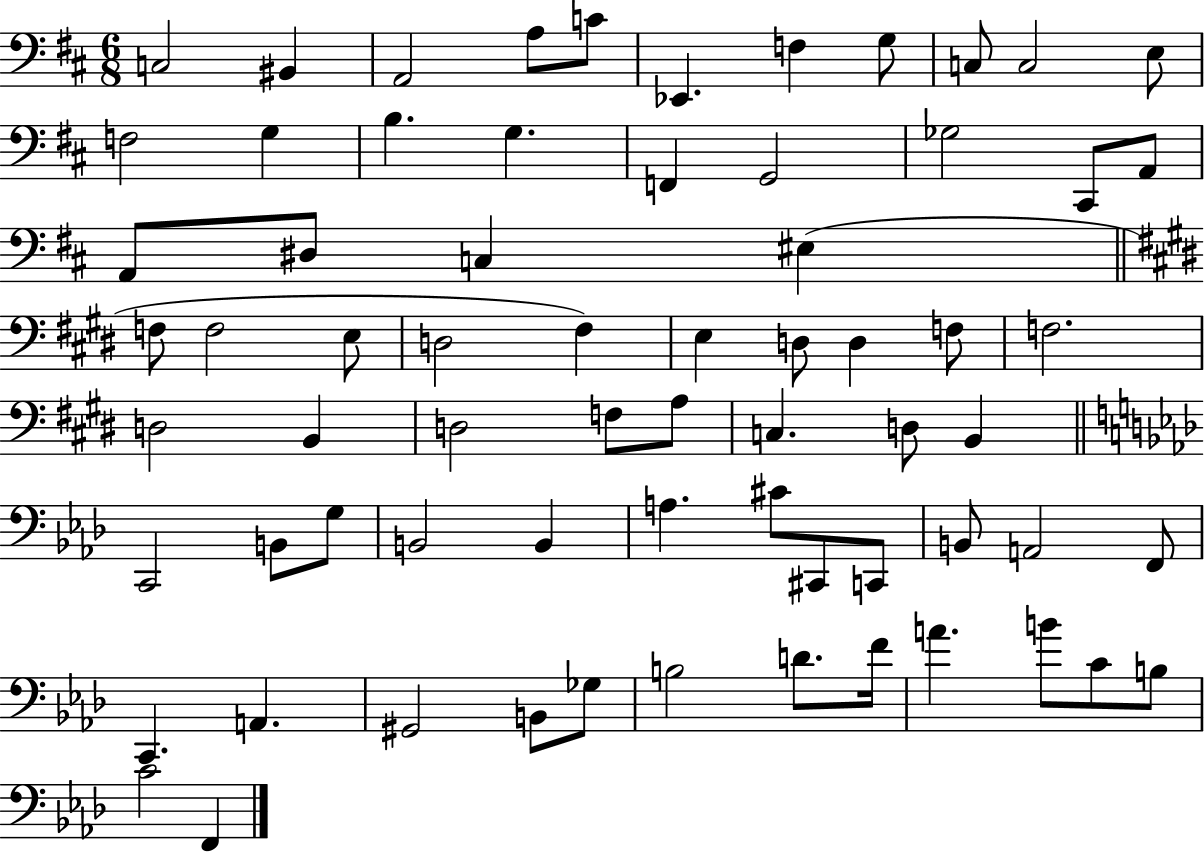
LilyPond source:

{
  \clef bass
  \numericTimeSignature
  \time 6/8
  \key d \major
  c2 bis,4 | a,2 a8 c'8 | ees,4. f4 g8 | c8 c2 e8 | \break f2 g4 | b4. g4. | f,4 g,2 | ges2 cis,8 a,8 | \break a,8 dis8 c4 eis4( | \bar "||" \break \key e \major f8 f2 e8 | d2 fis4) | e4 d8 d4 f8 | f2. | \break d2 b,4 | d2 f8 a8 | c4. d8 b,4 | \bar "||" \break \key f \minor c,2 b,8 g8 | b,2 b,4 | a4. cis'8 cis,8 c,8 | b,8 a,2 f,8 | \break c,4. a,4. | gis,2 b,8 ges8 | b2 d'8. f'16 | a'4. b'8 c'8 b8 | \break c'2 f,4 | \bar "|."
}